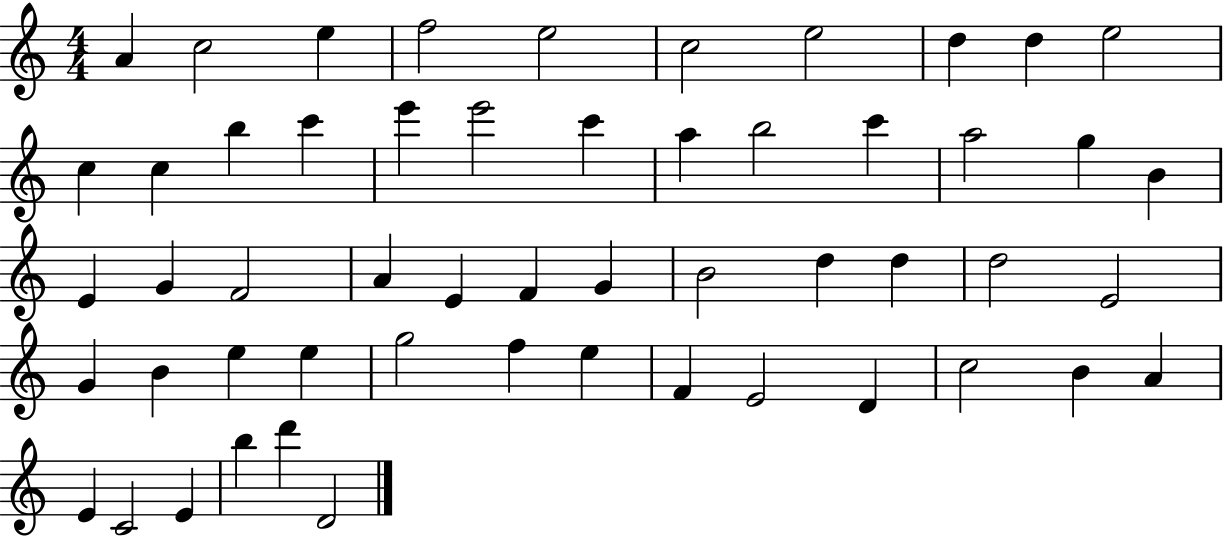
{
  \clef treble
  \numericTimeSignature
  \time 4/4
  \key c \major
  a'4 c''2 e''4 | f''2 e''2 | c''2 e''2 | d''4 d''4 e''2 | \break c''4 c''4 b''4 c'''4 | e'''4 e'''2 c'''4 | a''4 b''2 c'''4 | a''2 g''4 b'4 | \break e'4 g'4 f'2 | a'4 e'4 f'4 g'4 | b'2 d''4 d''4 | d''2 e'2 | \break g'4 b'4 e''4 e''4 | g''2 f''4 e''4 | f'4 e'2 d'4 | c''2 b'4 a'4 | \break e'4 c'2 e'4 | b''4 d'''4 d'2 | \bar "|."
}